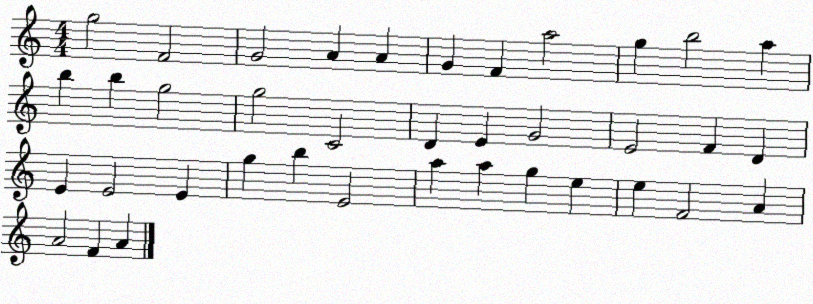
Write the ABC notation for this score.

X:1
T:
M:4/4
L:1/8
K:C
g4 F4 | G4 A2 A2 | G2 F2 a4 | g2 b4 a2 |
b2 b2 g4 | g4 C4 | D2 E2 G4 | E4 F2 D2 |
E2 E4 E2 | g2 b2 E4 | a2 a2 g2 e2 | e2 F4 A2 |
A4 F2 A2 |]